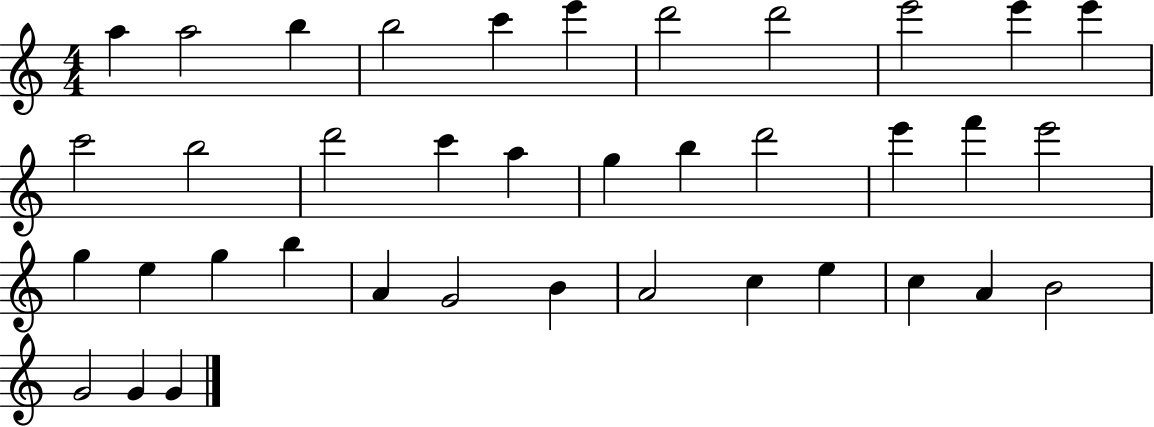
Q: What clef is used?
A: treble